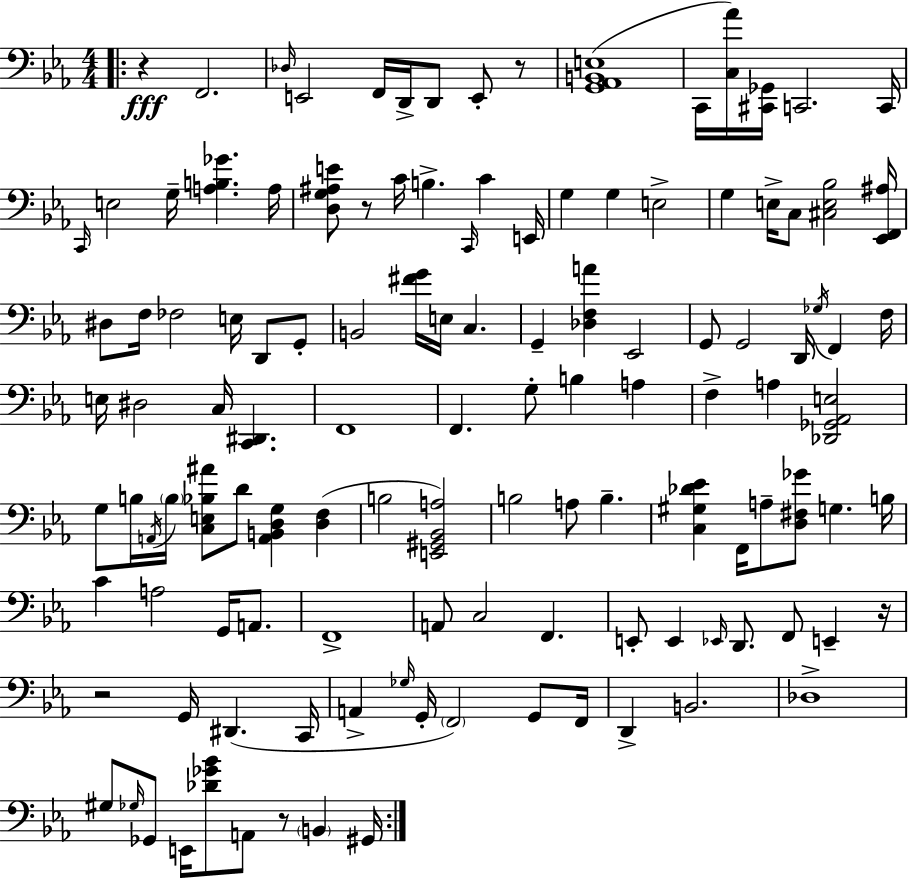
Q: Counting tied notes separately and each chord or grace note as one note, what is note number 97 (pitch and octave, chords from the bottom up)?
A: G2